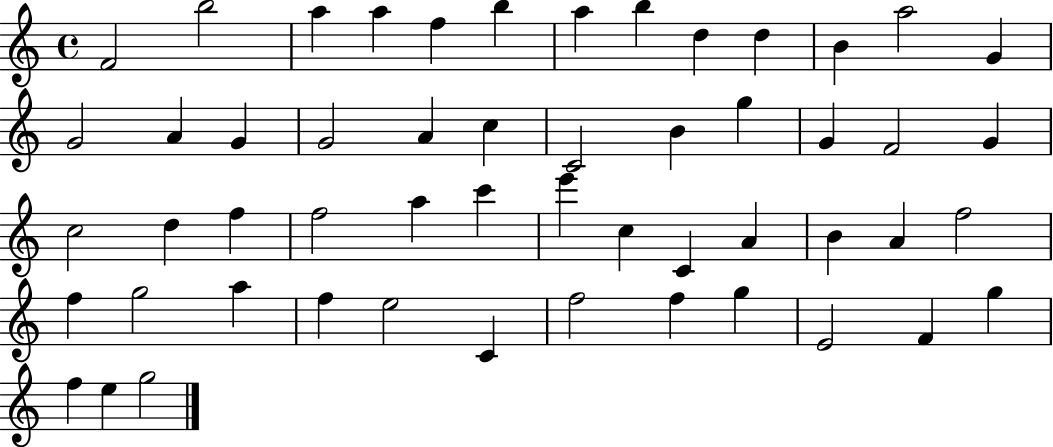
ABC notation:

X:1
T:
M:C
L:1/8
K:C
F4 b4 | a2 a2 f2 b2 | a2 b2 d2 d2 | B2 a4 G2 |
G4 A2 G2 | G4 A2 c2 | C4 B2 g2 | G2 F4 G2 |
c4 d2 f2 | f4 a2 c'2 | e'2 c2 C2 A2 | B2 A2 f4 |
f2 g4 a2 | f2 e4 C2 | f4 f2 g2 | E4 F2 g2 |
f2 e2 g4 |]